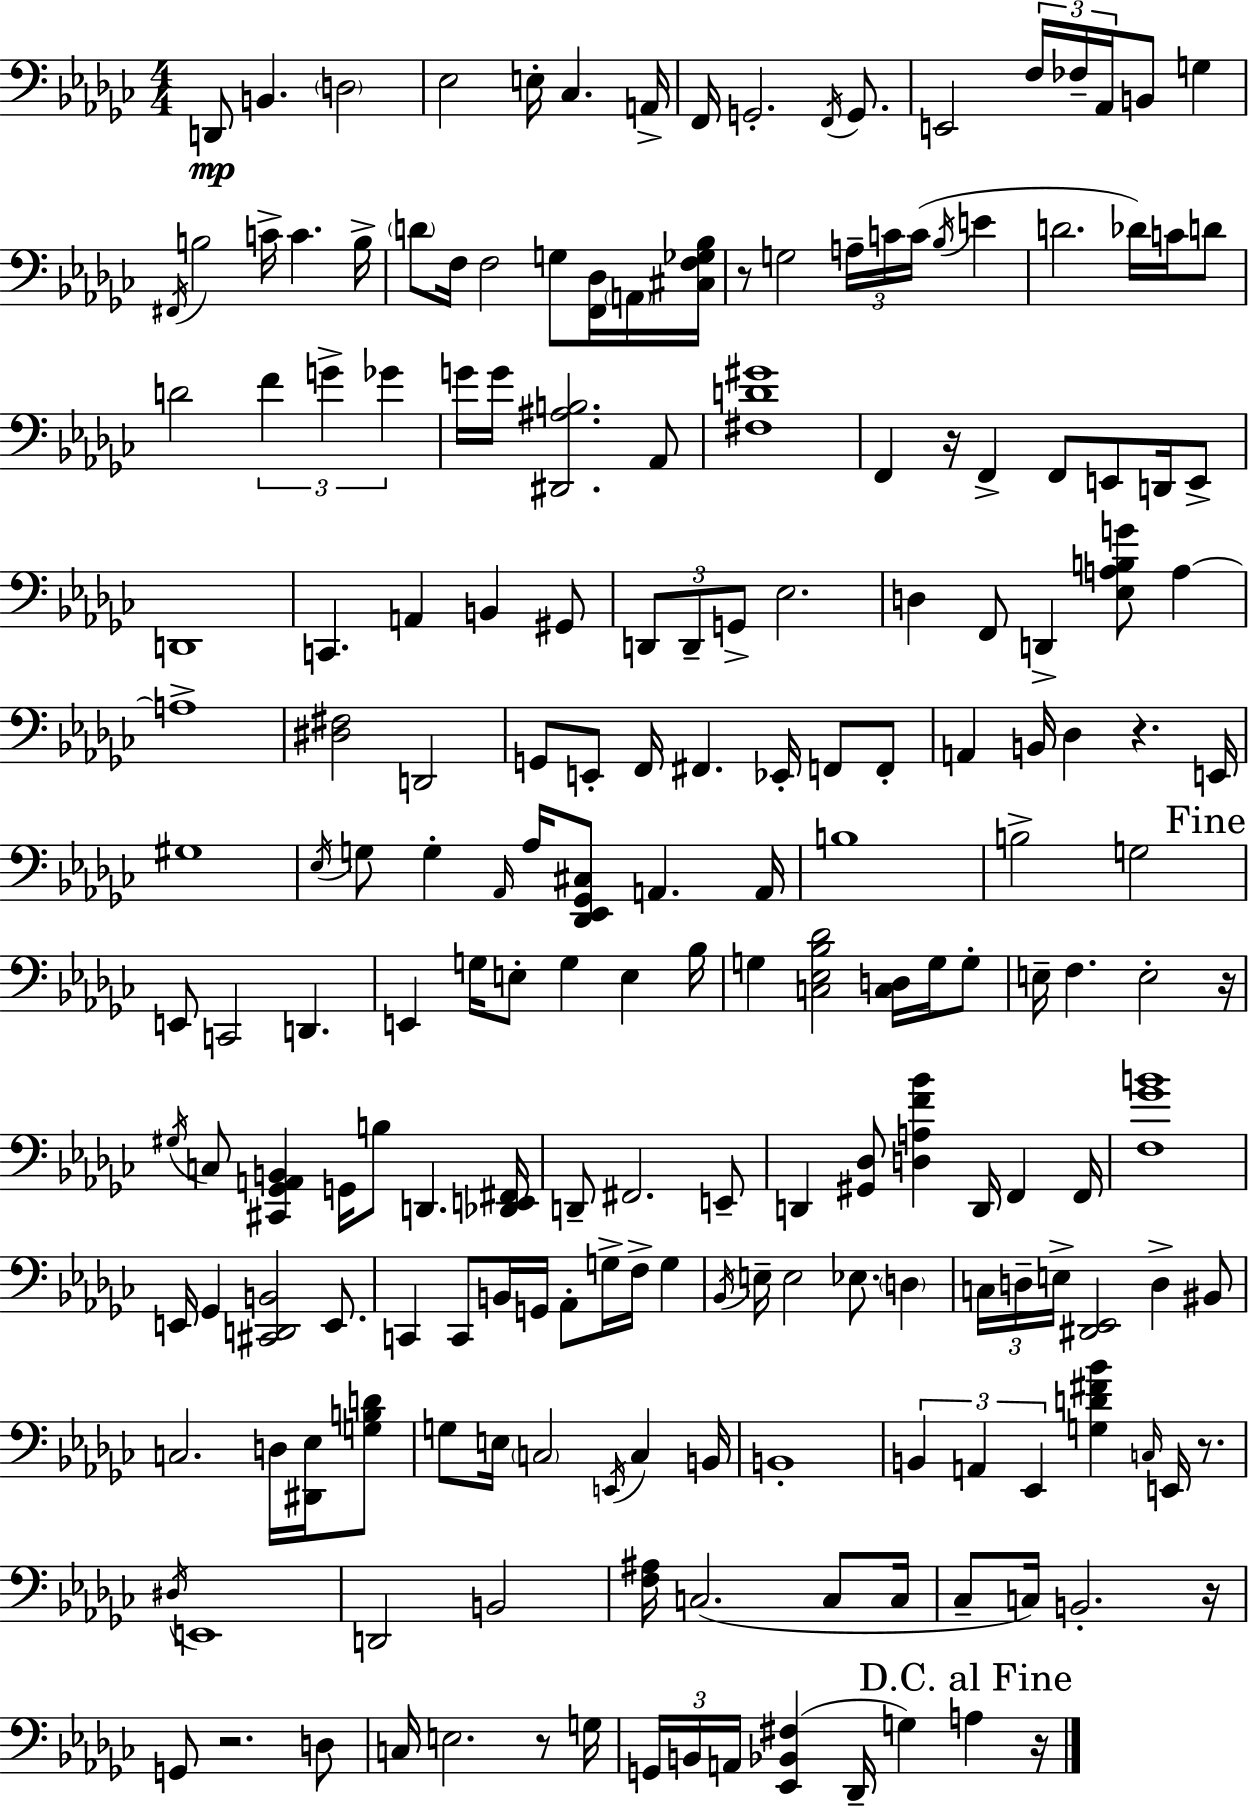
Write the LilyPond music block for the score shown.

{
  \clef bass
  \numericTimeSignature
  \time 4/4
  \key ees \minor
  d,8\mp b,4. \parenthesize d2 | ees2 e16-. ces4. a,16-> | f,16 g,2.-. \acciaccatura { f,16 } g,8. | e,2 \tuplet 3/2 { f16 fes16-- aes,16 } b,8 g4 | \break \acciaccatura { fis,16 } b2 c'16-> c'4. b16-> | \parenthesize d'8 f16 f2 g8 <f, des>16 \parenthesize a,16 <cis f ges bes>16 | r8 g2 \tuplet 3/2 { a16-- c'16 c'16( } \acciaccatura { bes16 } e'4 | d'2. des'16) c'16 d'8 | \break d'2 \tuplet 3/2 { f'4 g'4-> ges'4 } | g'16 g'16 <dis, ais b>2. aes,8 | <fis d' gis'>1 | f,4 r16 f,4-> f,8 e,8 d,16 e,8-> | \break d,1 | c,4. a,4 b,4 gis,8 | \tuplet 3/2 { d,8 d,8-- g,8-> } ees2. | d4 f,8 d,4-> <ees a b g'>8 a4~ | \break a1-> | <dis fis>2 d,2 | g,8 e,8-. f,16 fis,4. ees,16-. f,8 f,8-. | a,4 b,16 des4 r4. e,16 | \break gis1 | \acciaccatura { ees16 } g8 g4-. \grace { aes,16 } aes16 <des, ees, ges, cis>8 a,4. a,16 | b1 | b2-> g2 | \break \once \override Score.RehearsalMark.break-visibility = #begin-of-line-invisible \once \override Score.RehearsalMark.self-alignment-X = #RIGHT \mark "Fine" e,8 c,2 d,4. | e,4 g16 e8-. g4 e4 bes16 | g4 <c ees bes des'>2 <c d>16 g16 g8-. | e16-- f4. e2-. r16 | \break \acciaccatura { gis16 } c8 <cis, ges, a, b,>4 g,16 b8 d,4. <des, e, fis,>16 | d,8-- fis,2. e,8-- | d,4 <gis, des>8 <d a f' bes'>4 d,16 f,4 f,16 | <f ges' b'>1 | \break e,16 ges,4 <cis, d, b,>2 e,8. | c,4 c,8 b,16 g,16 aes,8-. g16-> f16-> g4 | \acciaccatura { bes,16 } e16-- e2 ees8. \parenthesize d4 | \tuplet 3/2 { c16 d16-- e16-> } <dis, ees,>2 d4-> bis,8 | \break c2. d16 <dis, ees>16 <g b d'>8 | g8 e16 \parenthesize c2 \acciaccatura { e,16 } c4 b,16 | b,1-. | \tuplet 3/2 { b,4 a,4 ees,4 } <g d' fis' bes'>4 \grace { c16 } e,16 r8. | \break \acciaccatura { dis16 } e,1 | d,2 b,2 | <f ais>16 c2.( c8 c16 | ces8-- c16) b,2.-. r16 | \break g,8 r2. d8 | c16 e2. r8 g16 | \tuplet 3/2 { g,16 b,16 a,16 } <ees, bes, fis>4( des,16-- g4) a4 r16 | \once \override Score.RehearsalMark.break-visibility = #begin-of-line-invisible \once \override Score.RehearsalMark.self-alignment-X = #RIGHT \mark "D.C. al Fine" \bar "|."
}